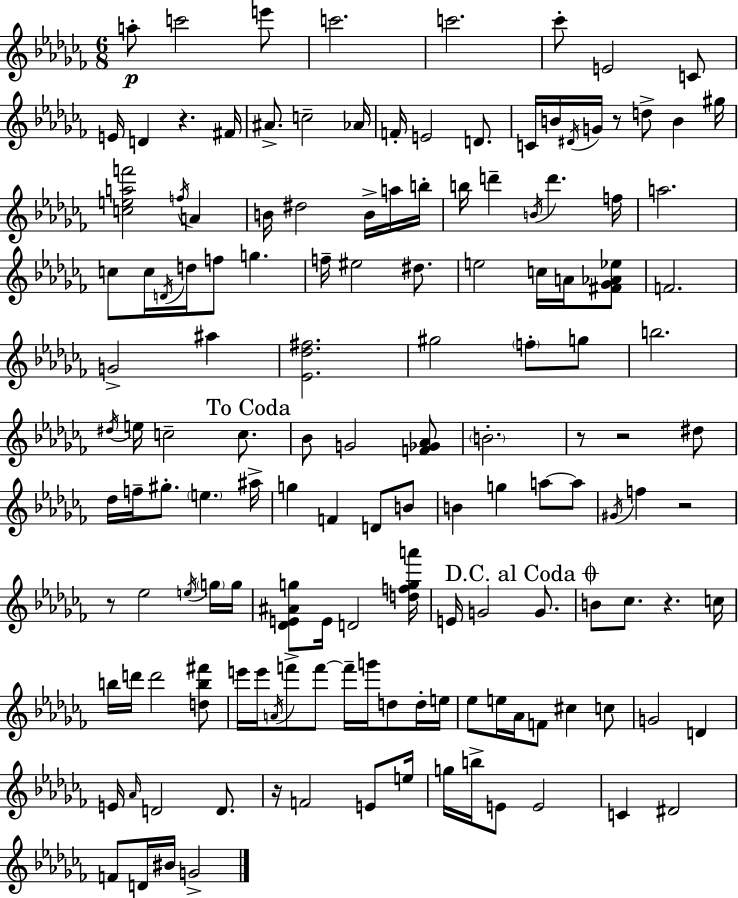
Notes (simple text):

A5/e C6/h E6/e C6/h. C6/h. Cb6/e E4/h C4/e E4/s D4/q R/q. F#4/s A#4/e. C5/h Ab4/s F4/s E4/h D4/e. C4/s B4/s {D#4/s} G4/s R/e D5/e B4/q G#5/s [C5,E5,A5,F6]/h {F5/s} A4/q B4/s D#5/h B4/s A5/s B5/s B5/s D6/q {B4/s} D6/q. F5/s A5/h. C5/e C5/s {D4/s} D5/s F5/e G5/q. F5/s E#5/h D#5/e. E5/h C5/s A4/s [F#4,Gb4,Ab4,Eb5]/e F4/h. G4/h A#5/q [Eb4,Db5,F#5]/h. G#5/h F5/e G5/e B5/h. {D#5/s} E5/s C5/h C5/e. Bb4/e G4/h [F4,Gb4,Ab4]/e B4/h. R/e R/h D#5/e Db5/s F5/s G#5/e. E5/q. A#5/s G5/q F4/q D4/e B4/e B4/q G5/q A5/e A5/e {G#4/s} F5/q R/h R/e Eb5/h {E5/s} G5/s G5/s [Db4,E4,A#4,G5]/e E4/s D4/h [D5,F5,G5,A6]/s E4/s G4/h G4/e. B4/e Cb5/e. R/q. C5/s B5/s D6/s D6/h [D5,B5,F#6]/e E6/s E6/s {A4/s} F6/e F6/e F6/s G6/s D5/e D5/s E5/s Eb5/e E5/s Ab4/s F4/e C#5/q C5/e G4/h D4/q E4/s {Ab4/s} D4/h D4/e. R/s F4/h E4/e E5/s G5/s B5/s E4/e E4/h C4/q D#4/h F4/e D4/s B#4/s G4/h